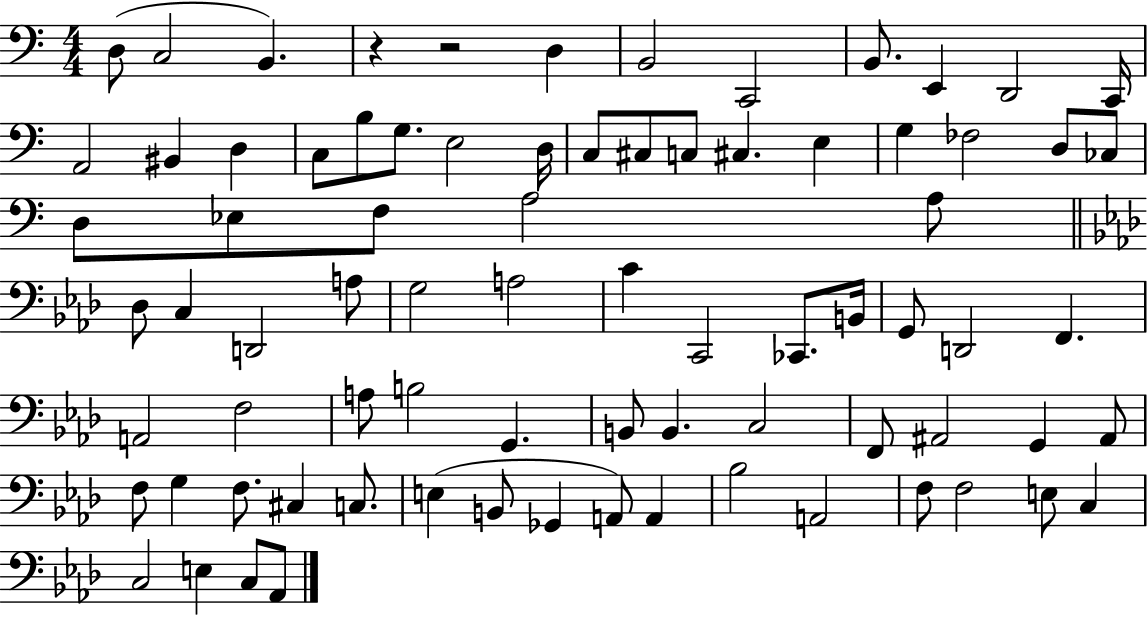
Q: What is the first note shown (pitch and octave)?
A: D3